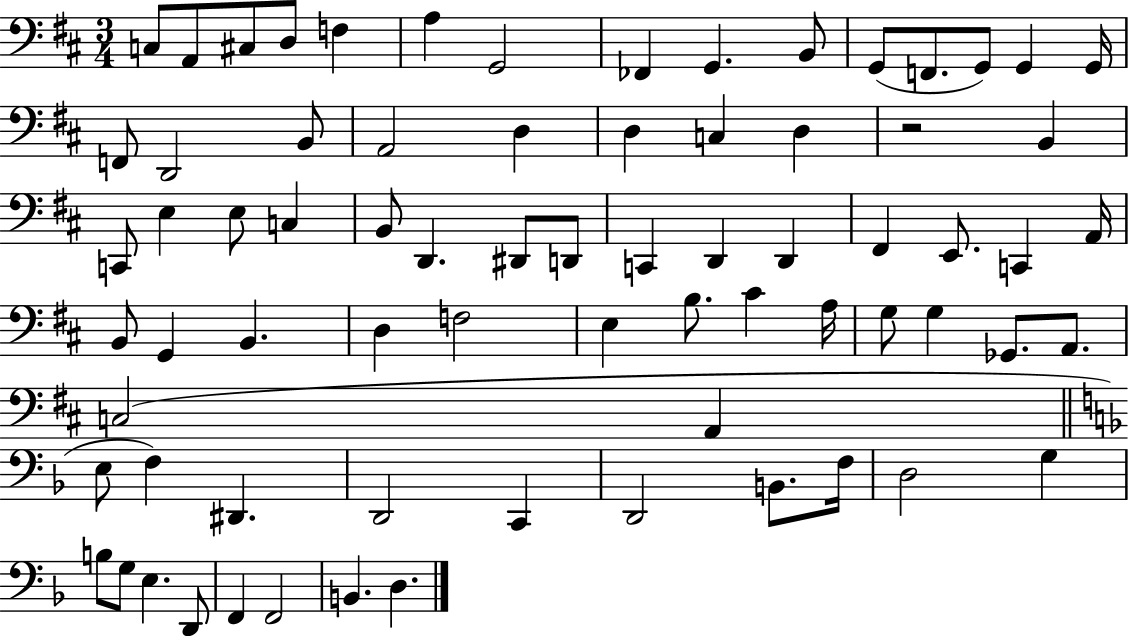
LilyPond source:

{
  \clef bass
  \numericTimeSignature
  \time 3/4
  \key d \major
  c8 a,8 cis8 d8 f4 | a4 g,2 | fes,4 g,4. b,8 | g,8( f,8. g,8) g,4 g,16 | \break f,8 d,2 b,8 | a,2 d4 | d4 c4 d4 | r2 b,4 | \break c,8 e4 e8 c4 | b,8 d,4. dis,8 d,8 | c,4 d,4 d,4 | fis,4 e,8. c,4 a,16 | \break b,8 g,4 b,4. | d4 f2 | e4 b8. cis'4 a16 | g8 g4 ges,8. a,8. | \break c2( a,4 | \bar "||" \break \key d \minor e8 f4) dis,4. | d,2 c,4 | d,2 b,8. f16 | d2 g4 | \break b8 g8 e4. d,8 | f,4 f,2 | b,4. d4. | \bar "|."
}